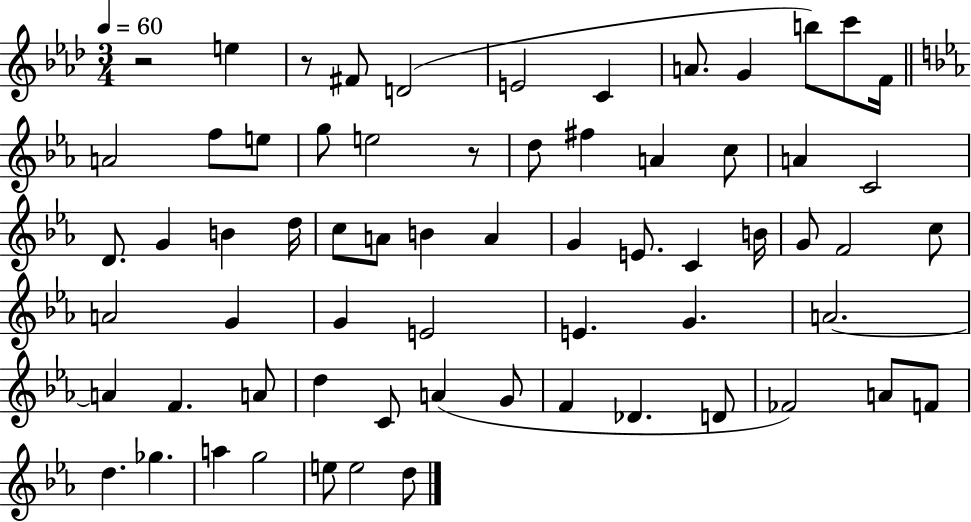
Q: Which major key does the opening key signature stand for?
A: Ab major